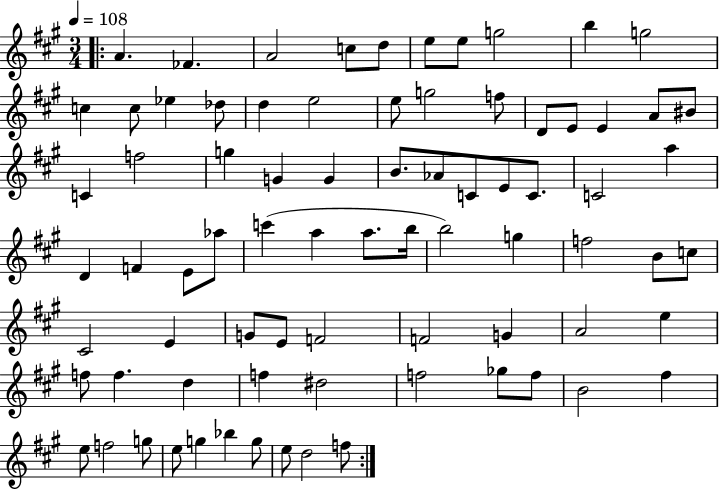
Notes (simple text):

A4/q. Fb4/q. A4/h C5/e D5/e E5/e E5/e G5/h B5/q G5/h C5/q C5/e Eb5/q Db5/e D5/q E5/h E5/e G5/h F5/e D4/e E4/e E4/q A4/e B#4/e C4/q F5/h G5/q G4/q G4/q B4/e. Ab4/e C4/e E4/e C4/e. C4/h A5/q D4/q F4/q E4/e Ab5/e C6/q A5/q A5/e. B5/s B5/h G5/q F5/h B4/e C5/e C#4/h E4/q G4/e E4/e F4/h F4/h G4/q A4/h E5/q F5/e F5/q. D5/q F5/q D#5/h F5/h Gb5/e F5/e B4/h F#5/q E5/e F5/h G5/e E5/e G5/q Bb5/q G5/e E5/e D5/h F5/e